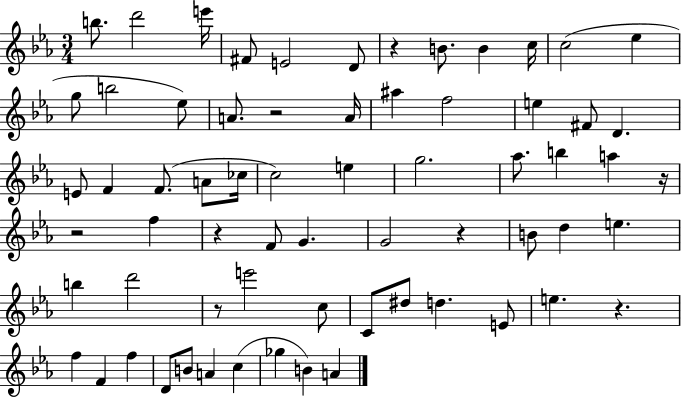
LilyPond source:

{
  \clef treble
  \numericTimeSignature
  \time 3/4
  \key ees \major
  b''8. d'''2 e'''16 | fis'8 e'2 d'8 | r4 b'8. b'4 c''16 | c''2( ees''4 | \break g''8 b''2 ees''8) | a'8. r2 a'16 | ais''4 f''2 | e''4 fis'8 d'4. | \break e'8 f'4 f'8.( a'8 ces''16 | c''2) e''4 | g''2. | aes''8. b''4 a''4 r16 | \break r2 f''4 | r4 f'8 g'4. | g'2 r4 | b'8 d''4 e''4. | \break b''4 d'''2 | r8 e'''2 c''8 | c'8 dis''8 d''4. e'8 | e''4. r4. | \break f''4 f'4 f''4 | d'8 b'8 a'4 c''4( | ges''4 b'4) a'4 | \bar "|."
}